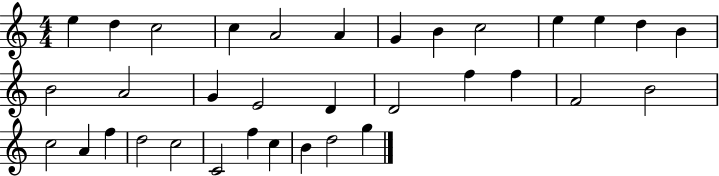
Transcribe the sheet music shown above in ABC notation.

X:1
T:
M:4/4
L:1/8
K:C
e2 d2 c4 | c2 A4 A2 | G2 B2 c4 | e2 e2 d2 B2 |
B4 A4 | G2 E4 D2 | D4 f2 f2 | F4 B4 |
c4 A2 f2 | d4 c4 | C4 f2 c2 | B2 d4 g2 |]